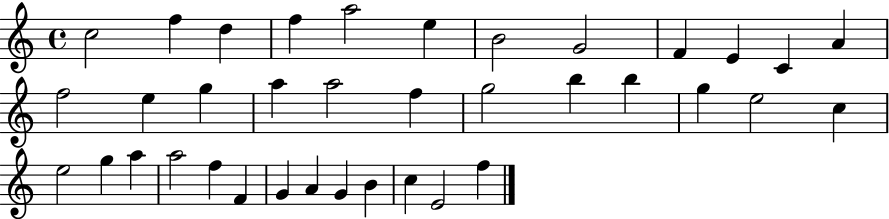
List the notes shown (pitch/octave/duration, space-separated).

C5/h F5/q D5/q F5/q A5/h E5/q B4/h G4/h F4/q E4/q C4/q A4/q F5/h E5/q G5/q A5/q A5/h F5/q G5/h B5/q B5/q G5/q E5/h C5/q E5/h G5/q A5/q A5/h F5/q F4/q G4/q A4/q G4/q B4/q C5/q E4/h F5/q